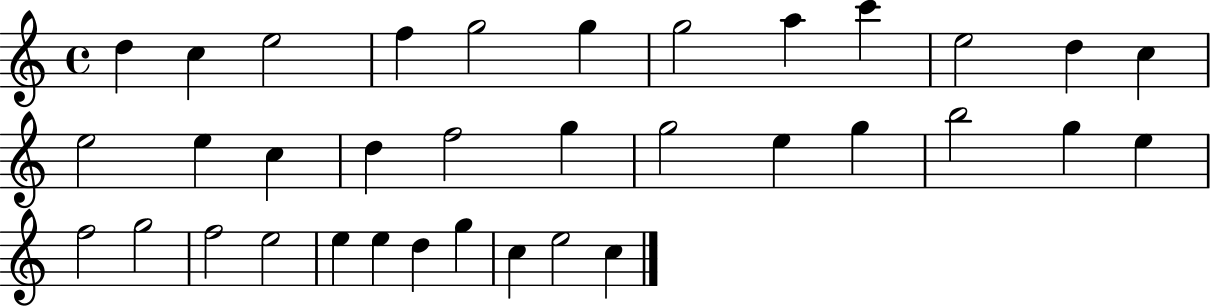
D5/q C5/q E5/h F5/q G5/h G5/q G5/h A5/q C6/q E5/h D5/q C5/q E5/h E5/q C5/q D5/q F5/h G5/q G5/h E5/q G5/q B5/h G5/q E5/q F5/h G5/h F5/h E5/h E5/q E5/q D5/q G5/q C5/q E5/h C5/q